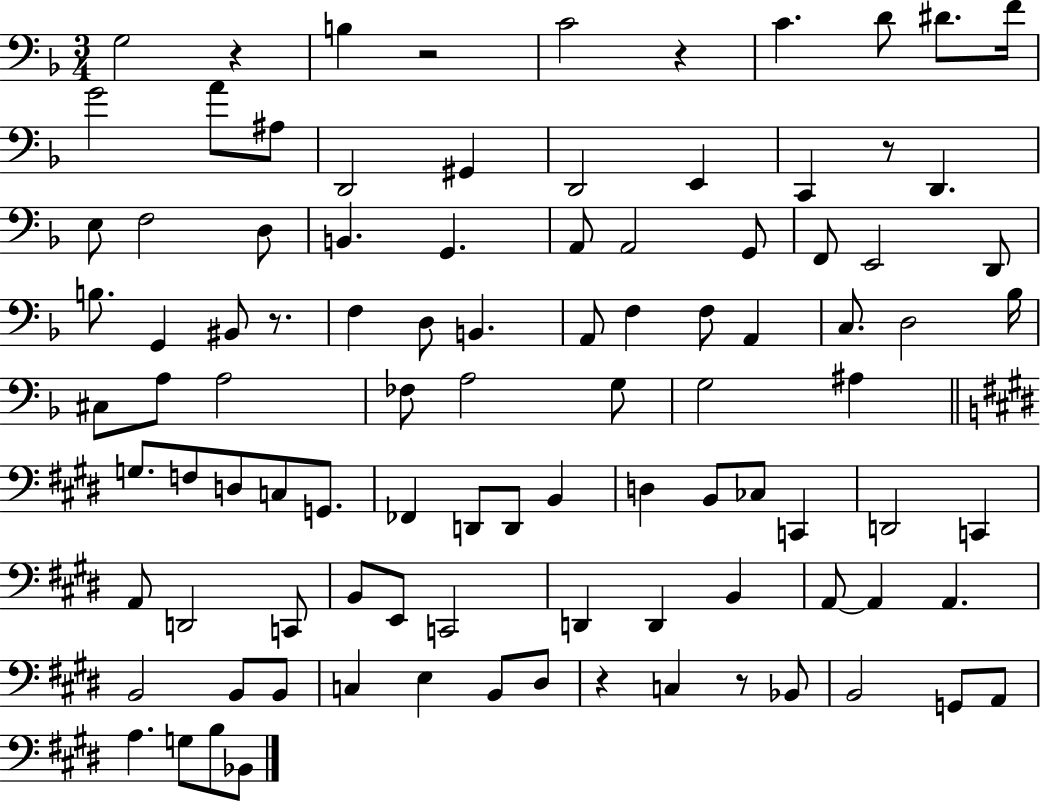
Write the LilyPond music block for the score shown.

{
  \clef bass
  \numericTimeSignature
  \time 3/4
  \key f \major
  g2 r4 | b4 r2 | c'2 r4 | c'4. d'8 dis'8. f'16 | \break g'2 a'8 ais8 | d,2 gis,4 | d,2 e,4 | c,4 r8 d,4. | \break e8 f2 d8 | b,4. g,4. | a,8 a,2 g,8 | f,8 e,2 d,8 | \break b8. g,4 bis,8 r8. | f4 d8 b,4. | a,8 f4 f8 a,4 | c8. d2 bes16 | \break cis8 a8 a2 | fes8 a2 g8 | g2 ais4 | \bar "||" \break \key e \major g8. f8 d8 c8 g,8. | fes,4 d,8 d,8 b,4 | d4 b,8 ces8 c,4 | d,2 c,4 | \break a,8 d,2 c,8 | b,8 e,8 c,2 | d,4 d,4 b,4 | a,8~ a,4 a,4. | \break b,2 b,8 b,8 | c4 e4 b,8 dis8 | r4 c4 r8 bes,8 | b,2 g,8 a,8 | \break a4. g8 b8 bes,8 | \bar "|."
}